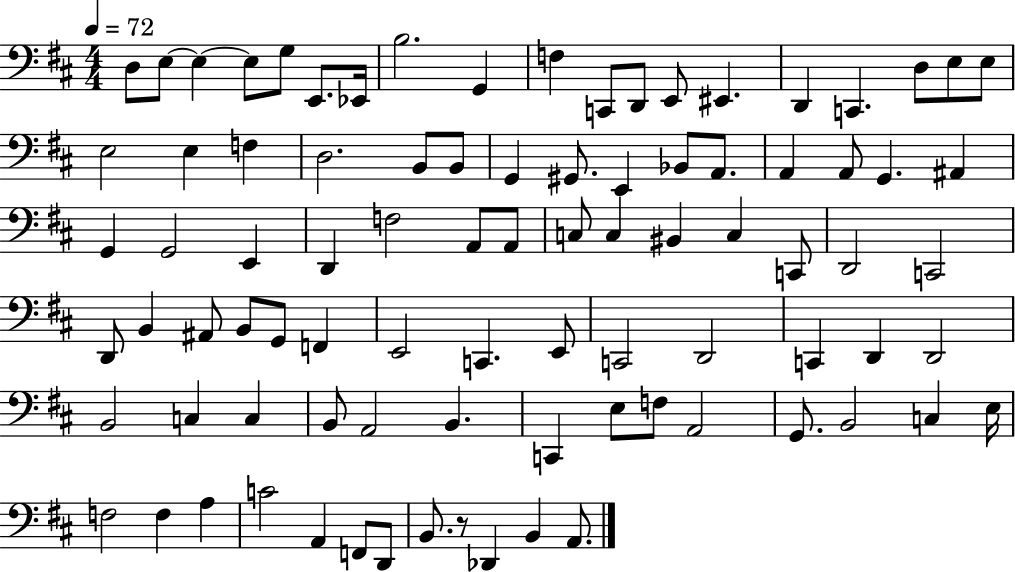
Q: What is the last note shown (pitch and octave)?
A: A2